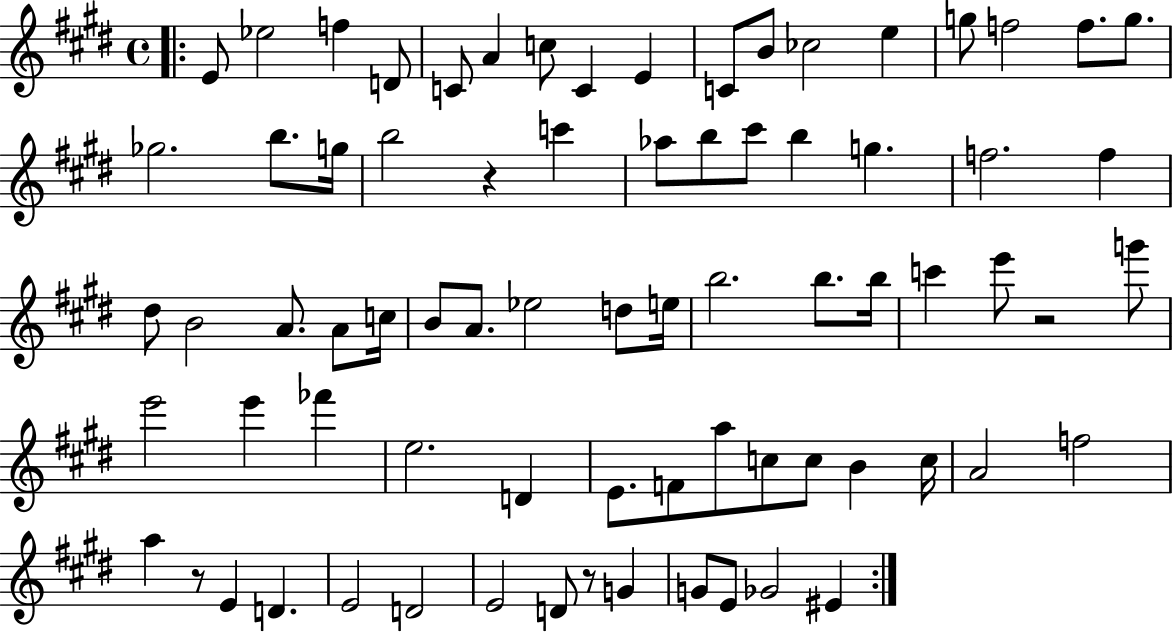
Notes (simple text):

E4/e Eb5/h F5/q D4/e C4/e A4/q C5/e C4/q E4/q C4/e B4/e Cb5/h E5/q G5/e F5/h F5/e. G5/e. Gb5/h. B5/e. G5/s B5/h R/q C6/q Ab5/e B5/e C#6/e B5/q G5/q. F5/h. F5/q D#5/e B4/h A4/e. A4/e C5/s B4/e A4/e. Eb5/h D5/e E5/s B5/h. B5/e. B5/s C6/q E6/e R/h G6/e E6/h E6/q Fb6/q E5/h. D4/q E4/e. F4/e A5/e C5/e C5/e B4/q C5/s A4/h F5/h A5/q R/e E4/q D4/q. E4/h D4/h E4/h D4/e R/e G4/q G4/e E4/e Gb4/h E#4/q